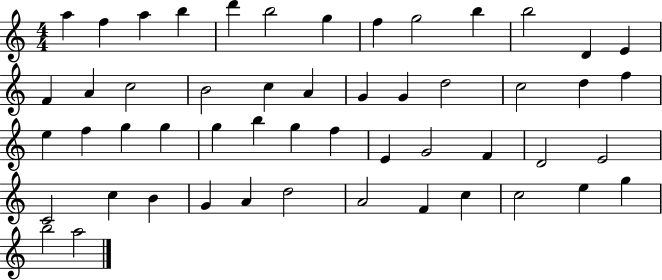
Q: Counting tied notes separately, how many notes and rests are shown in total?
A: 52